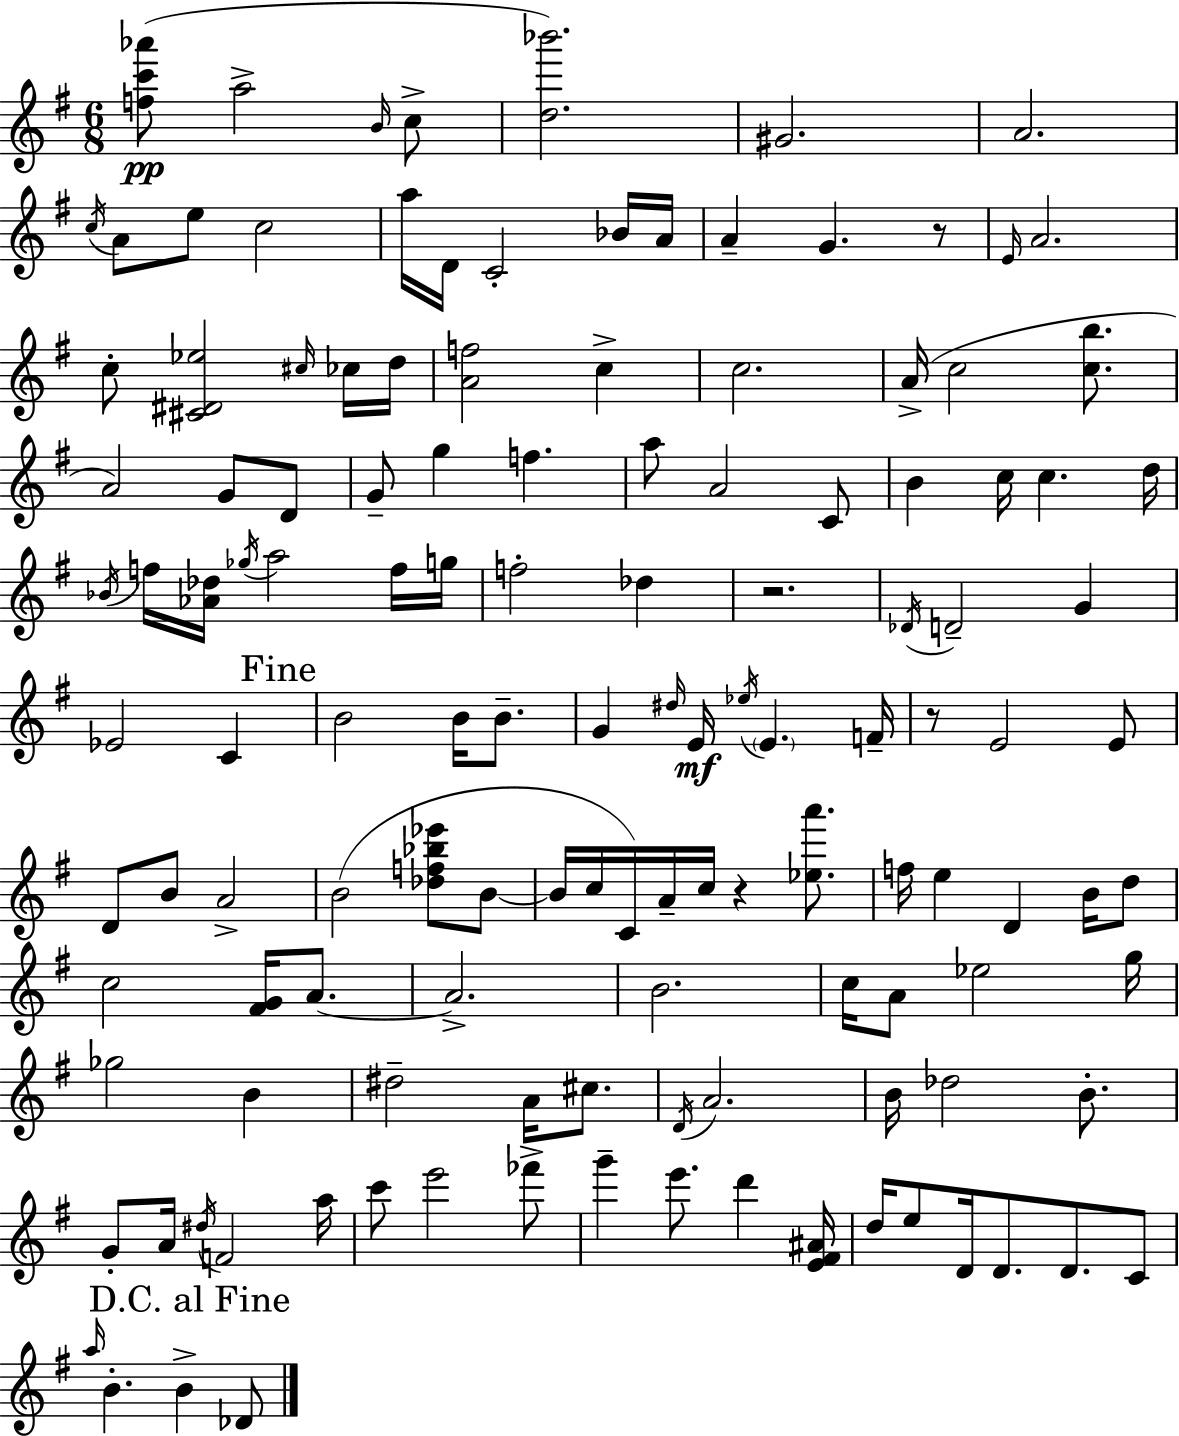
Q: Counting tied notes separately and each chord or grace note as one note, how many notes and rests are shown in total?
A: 131